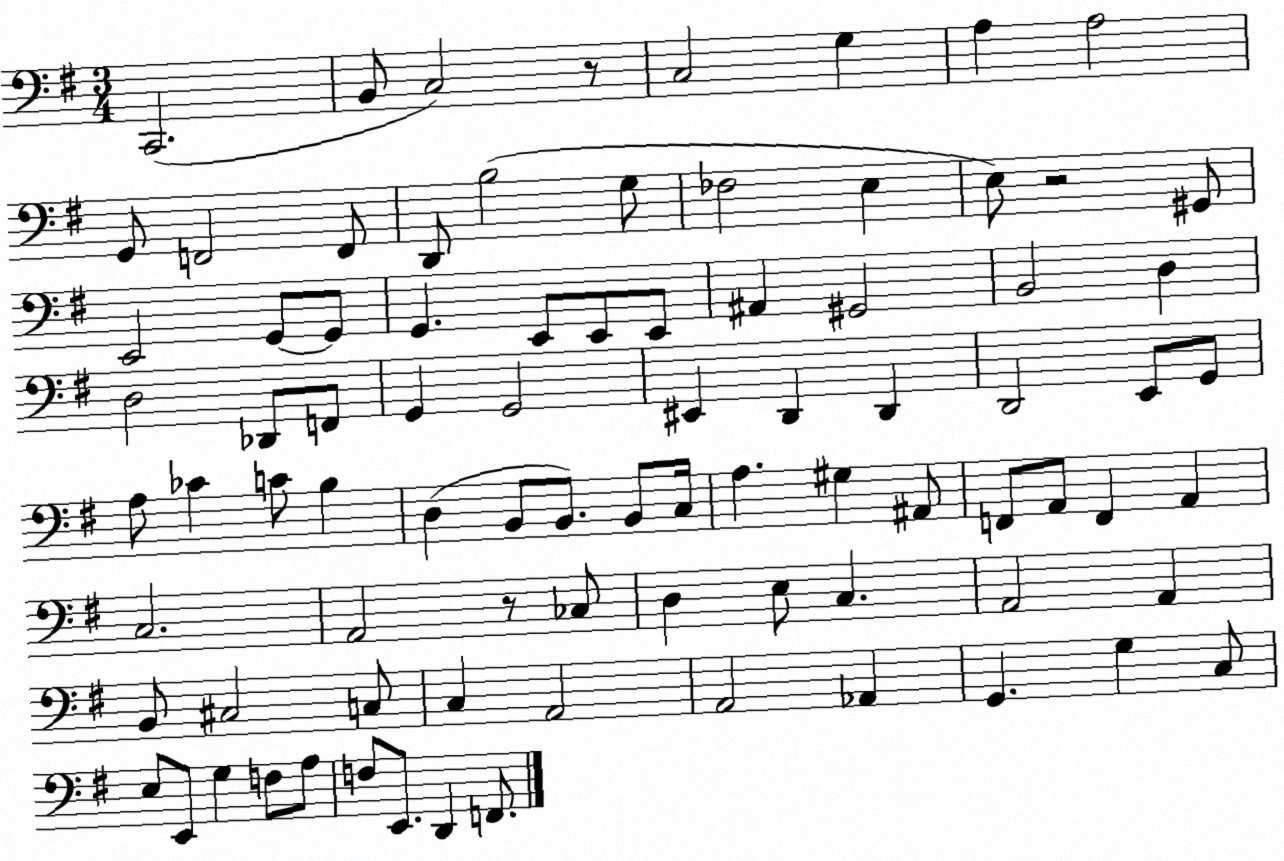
X:1
T:
M:3/4
L:1/8
K:G clef=bass
(C,,6 | B,, C,4) z | C,4 G,2 | A,2 A,4 |
G,, =F,,4 =F,, | D,, (B,4 G, | _F,4 E,2 | E,) z4 ^G,, |
E,,4 G,,- G,, | G,,3 E,, E,, E,, | ^A,,2 ^G,,4 | B,,4 D,2 |
D,4 _D,, =F,, | G,,2 G,,4 | ^E,,2 D,,2 D,,2 | D,,4 E,, G,, |
A, _C2 =C B,2 | (D,2 B,, B,,3/2) B,, C,/2 | A,3 ^G,2 ^A,, | =F,, A,, =F,,2 A,,2 |
C,6 | A,,4 z _C, | D,2 E, C,3 | A,,4 A,,2 |
B,, ^C,4 =C, | C,2 A,,4 | A,,4 _A,,2 | G,,3 G,2 C, |
E, E,, G,2 =F, A, | =F, E,,3/2 D,,2 =F,,3/2 |]